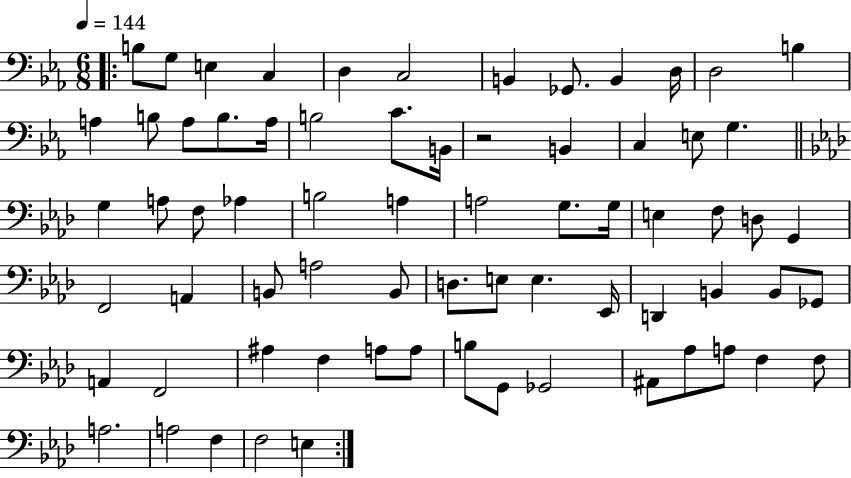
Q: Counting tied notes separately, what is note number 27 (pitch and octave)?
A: F3